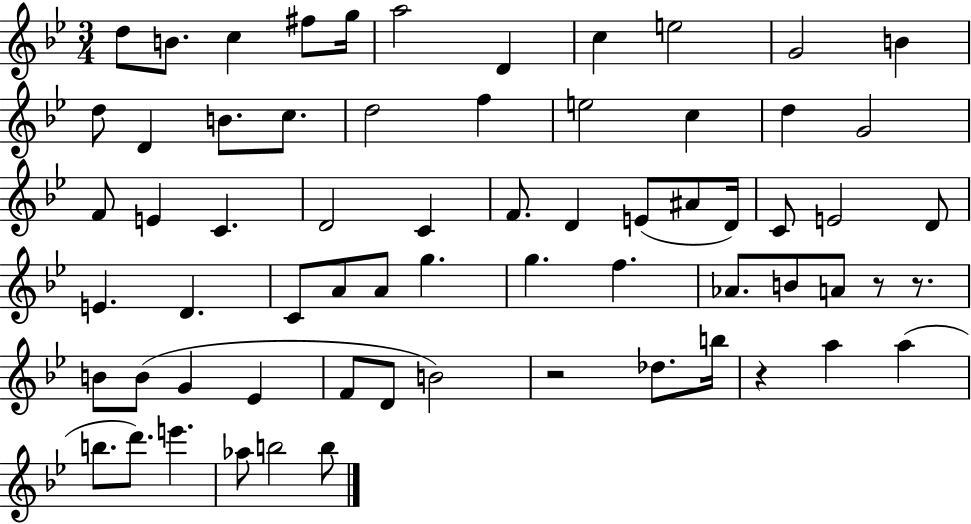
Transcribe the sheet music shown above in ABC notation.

X:1
T:
M:3/4
L:1/8
K:Bb
d =B3/2 c2 ^f g/2 | a4 D2 | c2 =e4 | G4 =B2 |
d D2 =B3/2 c3/2 | d4 f2 | =e4 c2 | d2 G4 |
F =E2 C3 | D4 C2 | F3/2 D2 (=E ^A D/2) | C =E4 D |
=E3 D3 | C A A g3 | g3 f3 | _A3/2 =B =A z z3/2 |
=B (=B G2 E2 | F D =B4) | z4 _d3/2 =b/2 | z2 a2 (a2 |
=b3/2 d'3/2) =e'3 | _a =b4 =b |]